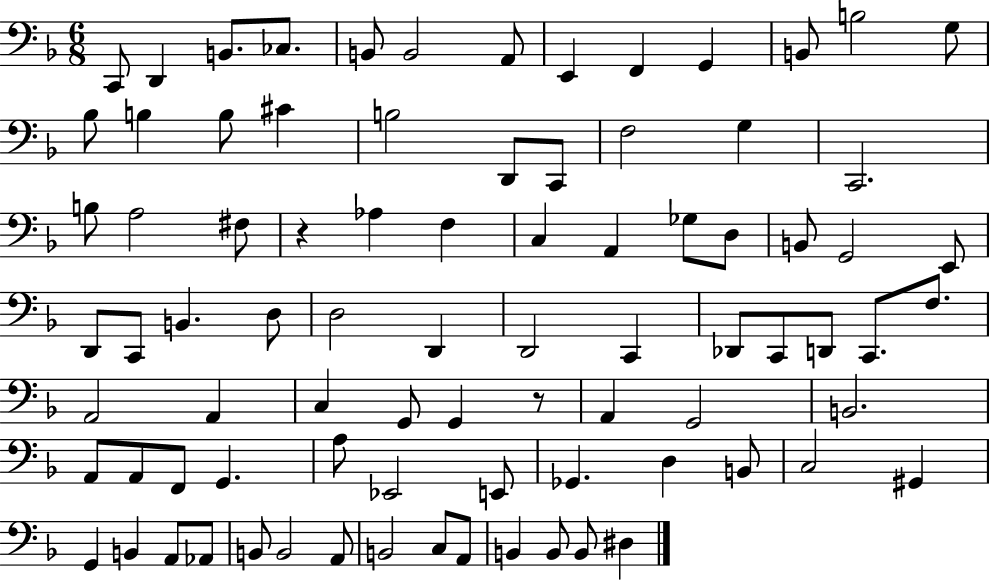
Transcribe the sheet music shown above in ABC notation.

X:1
T:
M:6/8
L:1/8
K:F clef=bass
C,, D,,2 =B,,3/2 _C,3/2 | =B,, =B,,4 A,, | E,,2 F,,2 G,,2 | =B,, =B,4 G, |
B, =B,2 =B, ^C2 | =B,4 D,, C,, | F,4 G,2 | C,,6 |
=B, A,4 ^F, | z2 _A,2 F,2 | C,2 A,,2 _G, D, | =B,, G,,4 E,, |
D,, C,, =B,,3 D, | D,4 D,,2 | D,,4 C,,2 | _D,, C,, =D,, C,,3/2 F,3/2 |
A,,4 A,,2 | C,2 G,, G,,2 z | A,,2 G,,4 | =B,,6 |
A,, A,, F,, G,,3 | A, _E,,4 =E,, | _G,,3 D,2 =B,, | C,4 ^G,,2 |
G,,2 =B,,2 A,, _A,, | =B,, =B,,4 A,, | =B,,4 C, A,, | =B,,2 =B,, =B,, ^D,2 |]